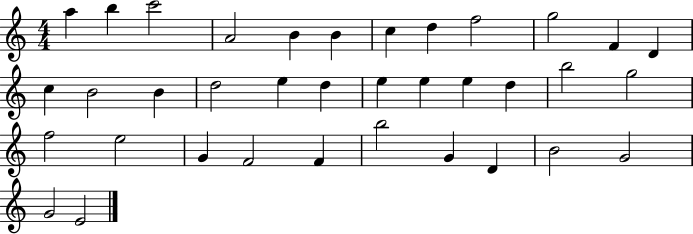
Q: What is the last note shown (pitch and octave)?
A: E4